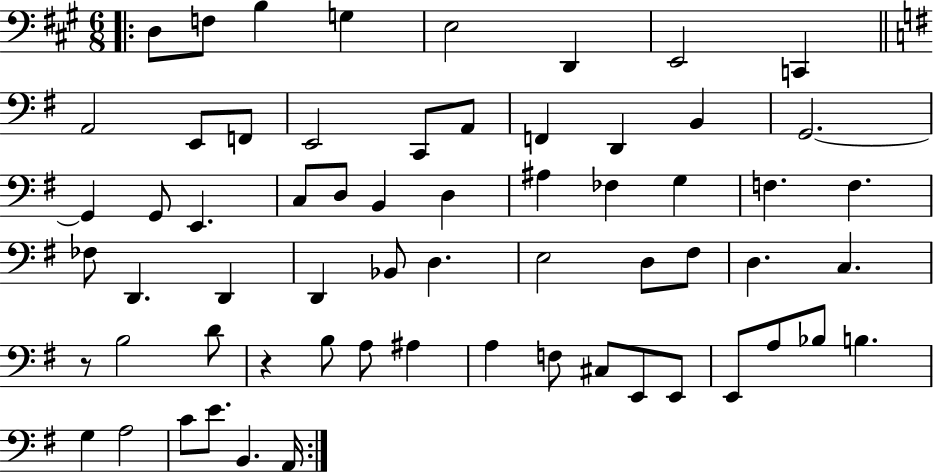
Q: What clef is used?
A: bass